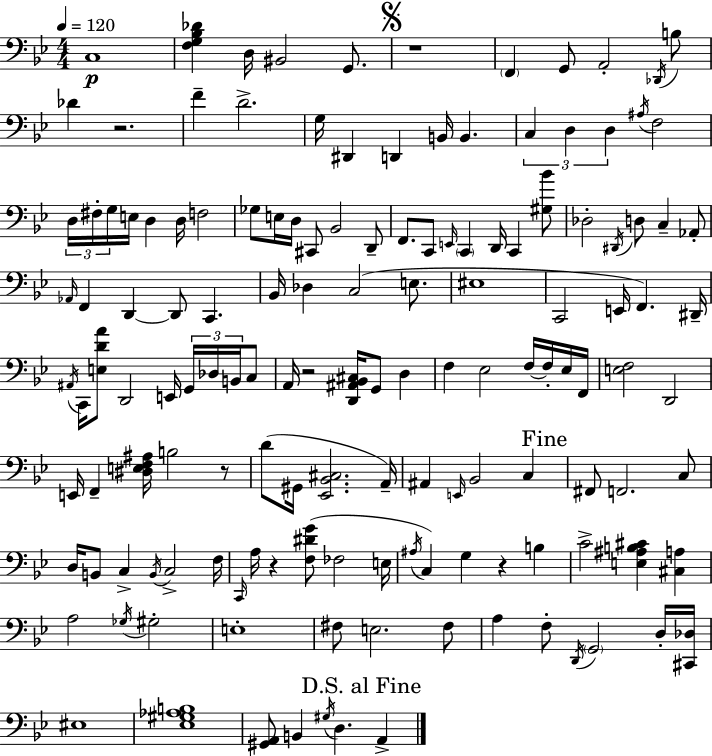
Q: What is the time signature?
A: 4/4